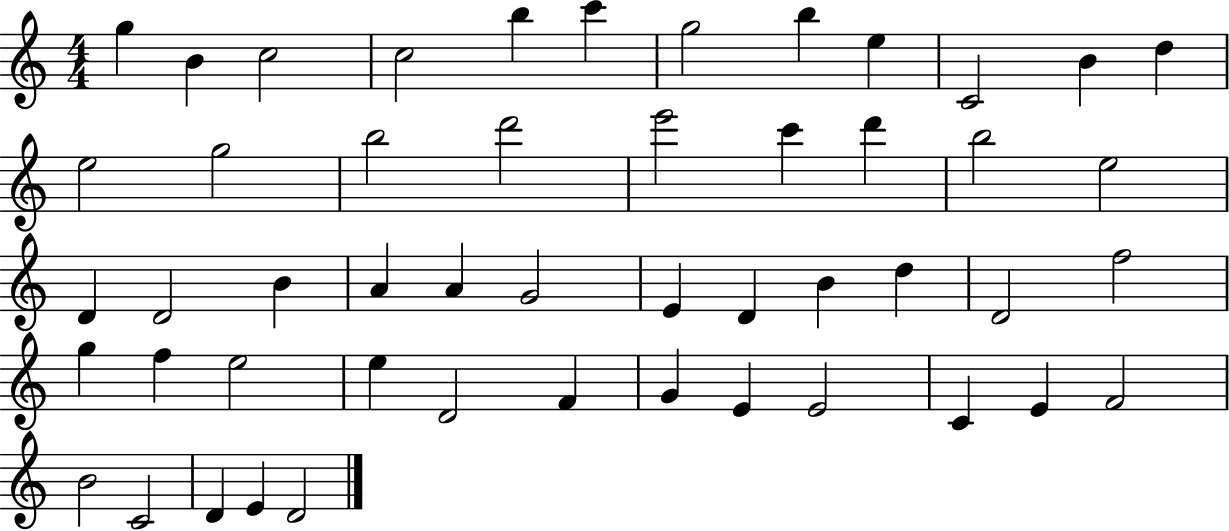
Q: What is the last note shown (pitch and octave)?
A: D4